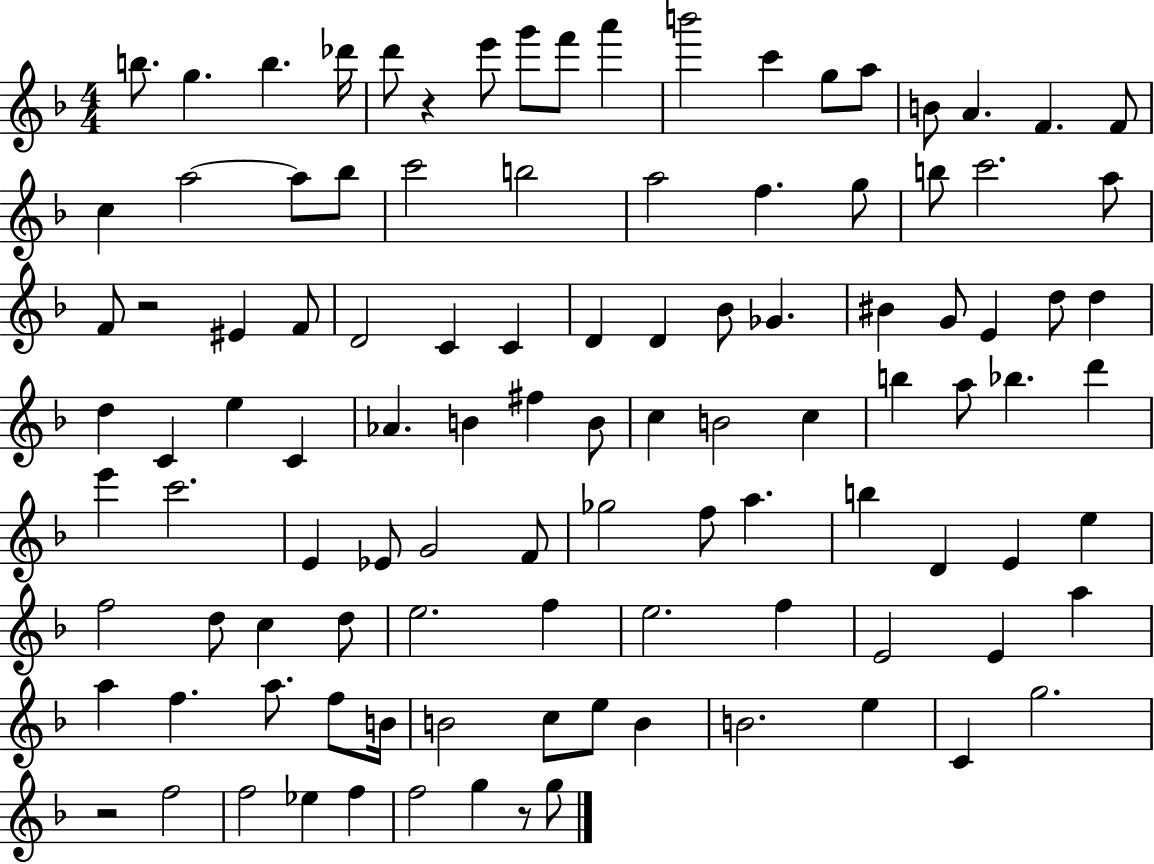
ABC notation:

X:1
T:
M:4/4
L:1/8
K:F
=b3/2 g3 =b3 _d'/2 | d' z2 e' g' f' a'2 | =b'4 c'2 g a | =B A3 F3 F |
c2 a4- a b | c'4 =b4 | a4 f3 g | =b c'6 a |
F z4 ^E2 F | D4 C2 C2 | D2 D2 B _G3 | ^B2 G E2 d d2 |
d2 C2 e2 C2 | _A3 =B2 ^f2 =B | c2 =B4 c2 | =b2 a _b3 d'2 |
e'2 c'6 | E2 _E G4 F | _g4 f a3 | =b2 D2 E2 e2 |
f4 d c2 d | e6 f2 | e6 f2 | E4 E2 a2 |
a2 f3 a3/2 f =B/2 | =B4 c e =B2 | =B6 e2 | C2 g6 |
z4 f4 | f4 _e2 f2 | f4 g2 z g |]